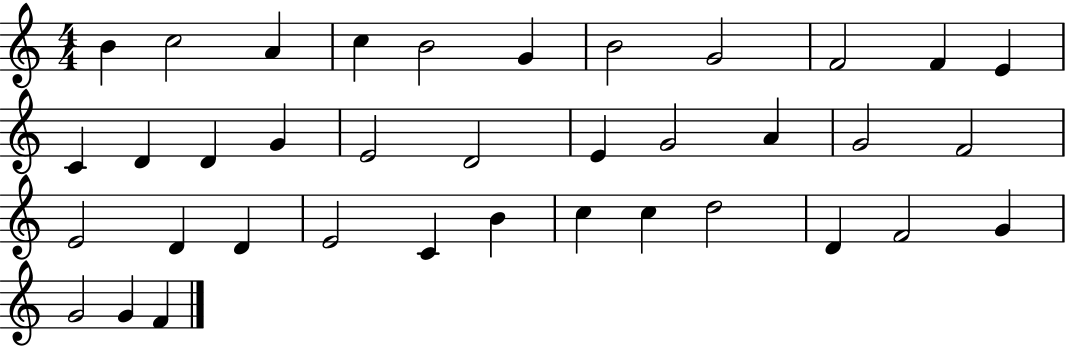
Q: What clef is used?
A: treble